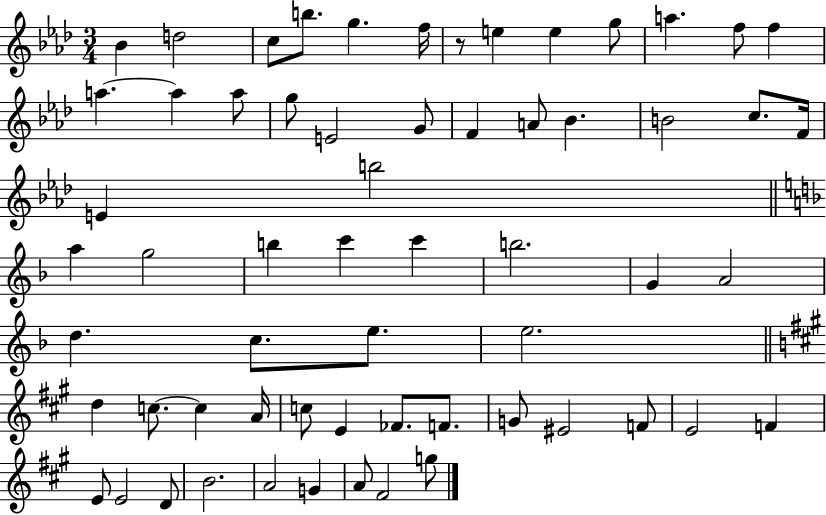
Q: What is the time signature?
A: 3/4